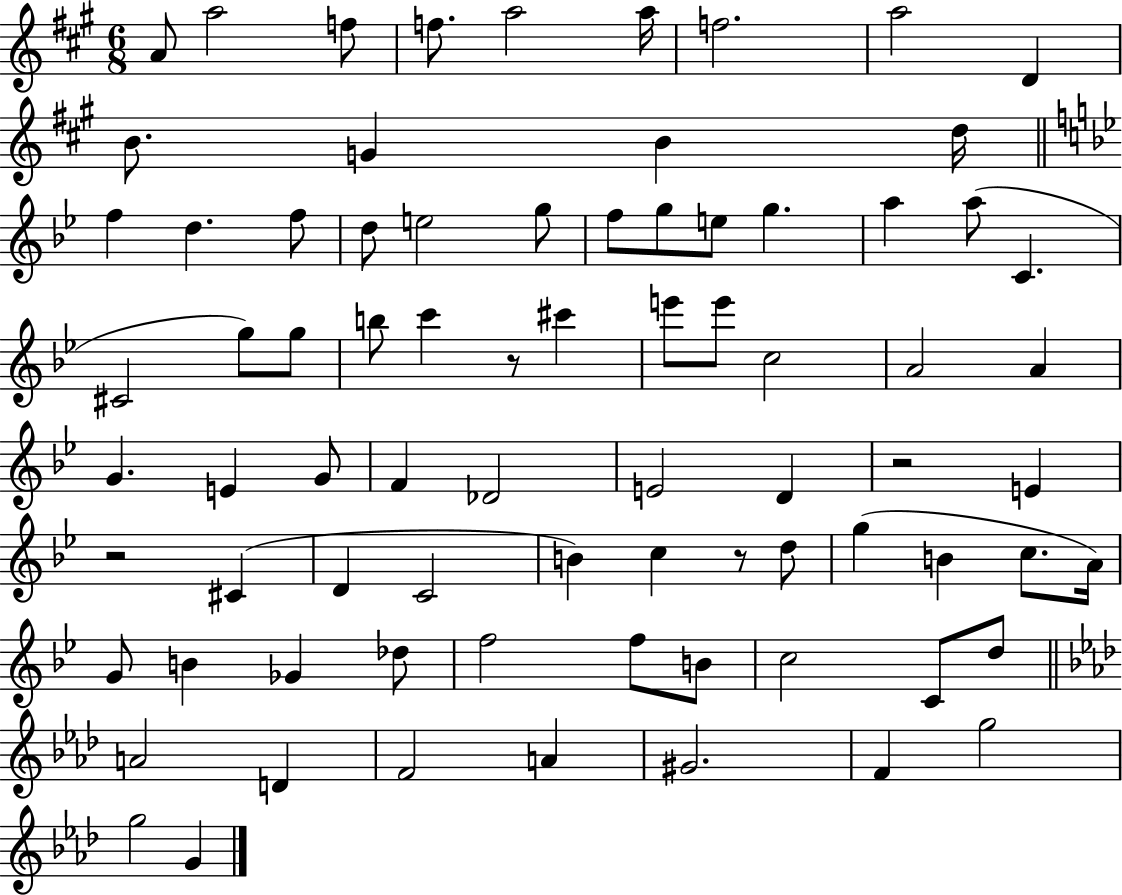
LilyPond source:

{
  \clef treble
  \numericTimeSignature
  \time 6/8
  \key a \major
  a'8 a''2 f''8 | f''8. a''2 a''16 | f''2. | a''2 d'4 | \break b'8. g'4 b'4 d''16 | \bar "||" \break \key bes \major f''4 d''4. f''8 | d''8 e''2 g''8 | f''8 g''8 e''8 g''4. | a''4 a''8( c'4. | \break cis'2 g''8) g''8 | b''8 c'''4 r8 cis'''4 | e'''8 e'''8 c''2 | a'2 a'4 | \break g'4. e'4 g'8 | f'4 des'2 | e'2 d'4 | r2 e'4 | \break r2 cis'4( | d'4 c'2 | b'4) c''4 r8 d''8 | g''4( b'4 c''8. a'16) | \break g'8 b'4 ges'4 des''8 | f''2 f''8 b'8 | c''2 c'8 d''8 | \bar "||" \break \key f \minor a'2 d'4 | f'2 a'4 | gis'2. | f'4 g''2 | \break g''2 g'4 | \bar "|."
}